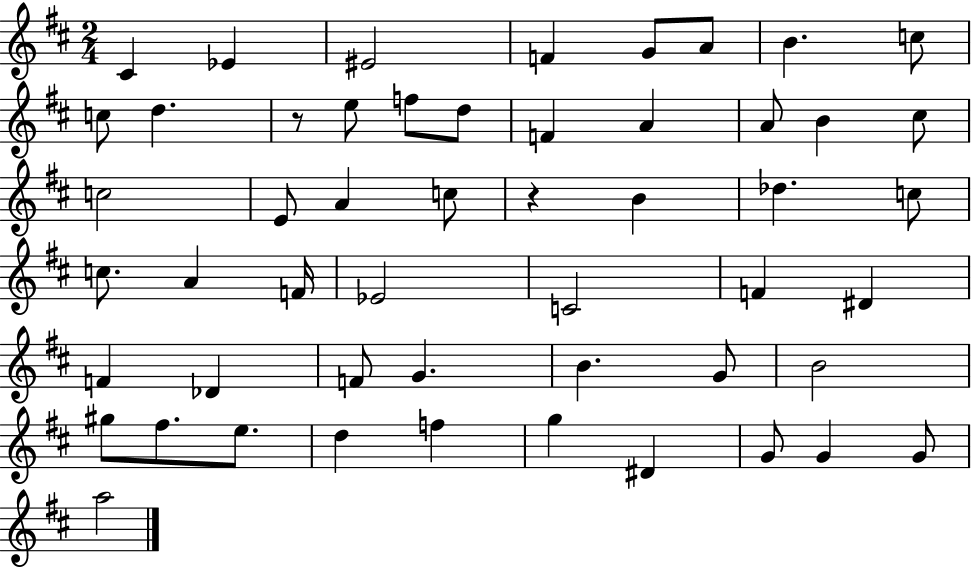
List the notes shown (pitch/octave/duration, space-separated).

C#4/q Eb4/q E#4/h F4/q G4/e A4/e B4/q. C5/e C5/e D5/q. R/e E5/e F5/e D5/e F4/q A4/q A4/e B4/q C#5/e C5/h E4/e A4/q C5/e R/q B4/q Db5/q. C5/e C5/e. A4/q F4/s Eb4/h C4/h F4/q D#4/q F4/q Db4/q F4/e G4/q. B4/q. G4/e B4/h G#5/e F#5/e. E5/e. D5/q F5/q G5/q D#4/q G4/e G4/q G4/e A5/h